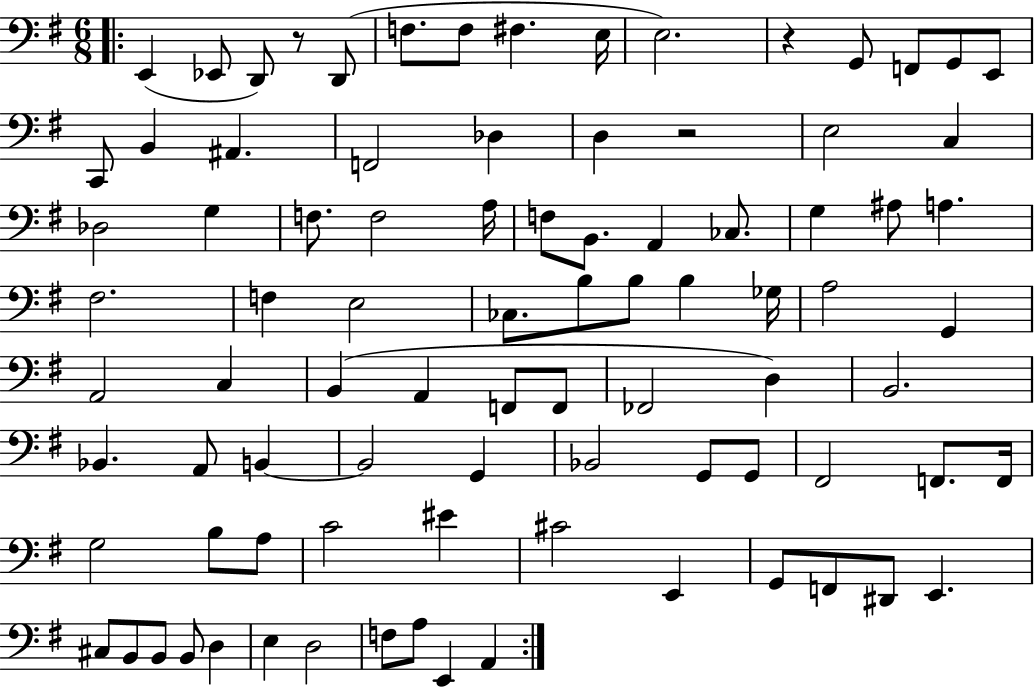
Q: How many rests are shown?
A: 3